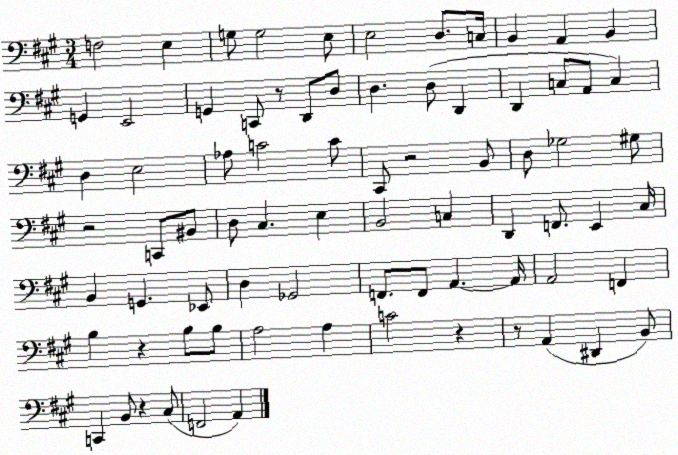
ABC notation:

X:1
T:
M:3/4
L:1/8
K:A clef=bass
=F,4 E,2 | =G, =G,4 E, | E,4 D,3/2 =C,/2 | B,,2 A,,2 B,,2 |
=G,,2 E,,4 | =G,,2 =C,, z D,, D, | D,3 (D, D,,2 | D,,2 =C, A,, =C,2) |
D,2 E,4 | _A, =C4 =C | C,, z4 B,, | D, _G,4 ^G, |
z4 =C,, ^B,, | D, C,3 E,2 | B,,4 =C,2 | D,,2 =F,,3/2 E,,2 C,/2 |
B,,2 =G,,3 _E,, | D,2 _G,,4 | =F,,3/2 =F,, A,,3- A,,/2 | A,,4 =F,,2 |
B,2 z2 B, B, | A,4 A,2 | =C4 z2 | z (A,,2 ^D,,2 B,,) |
=C,,2 B,, z2 (^C, | =F,,4 A,,2) |]